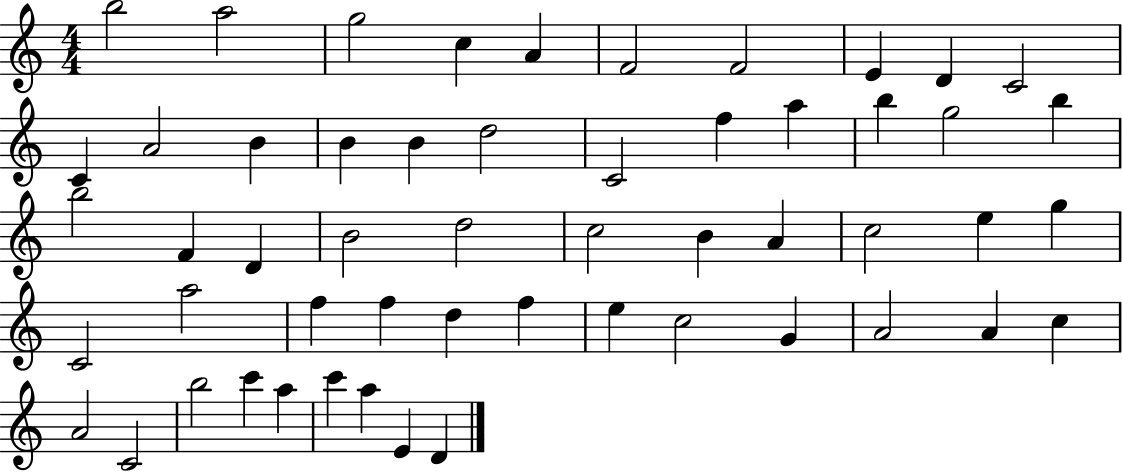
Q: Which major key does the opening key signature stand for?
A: C major